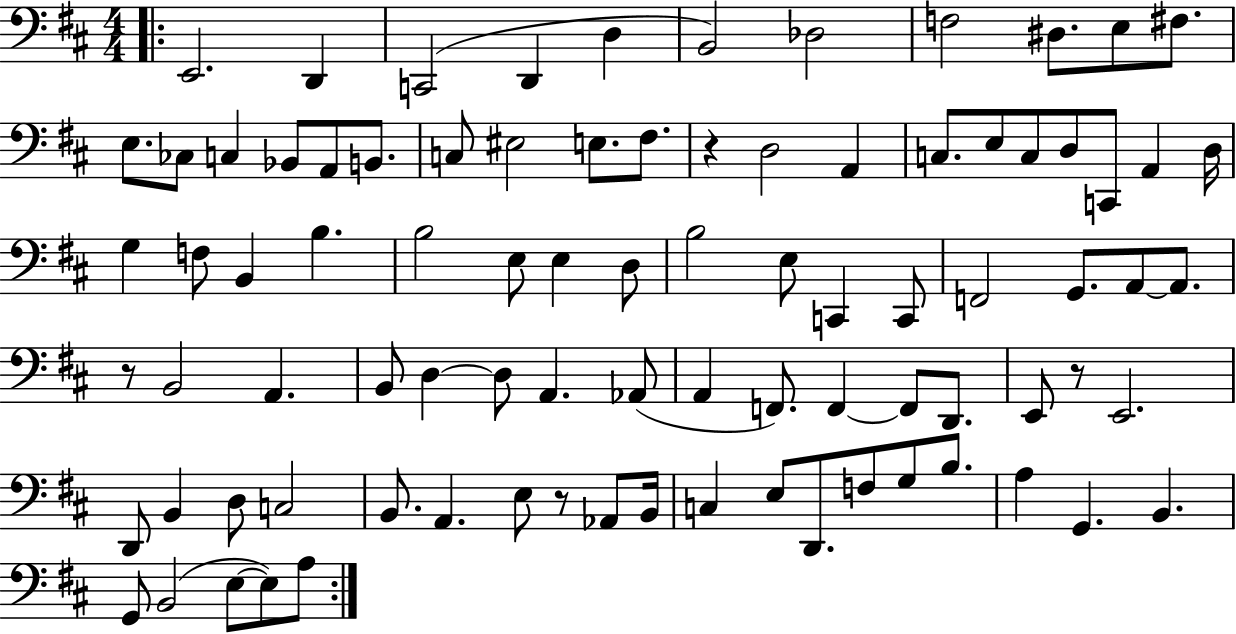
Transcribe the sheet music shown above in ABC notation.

X:1
T:
M:4/4
L:1/8
K:D clef=bass
|: E,,6 D,,2 | (=C,,4 D,,2 D,2 | B,,4) _D,4 | =F,4 ^D,3/2 E, ^F,3/2 |
E,3/2 _C, =C,2 _B,, A,, =B,,3/2 | =C, ^E,4 =E,3/2 F,3/2 | z2 D,4 A,,2 | =C,3/2 E, =C, D, =C,, A,,2 D,/2 |
G,2 =F, B,,2 B,3 | B,4 E, E,2 D, | B,4 E, =C,,2 =C,, | =F,,4 G,,3/2 A,,- A,,3/2 |
z B,,4 A,,3 | B,, D,2- D, A,,3 (_A,, | A,,2 =F,,3/2) =F,,2- =F,, D,,3/2 | E,, z E,,6 |
D,, B,,2 D, =C,4 | B,,3/2 A,,3 E, z _A,, B,,/2 | =C,2 E, D,,3/2 =F, G, B,3/2 | A,2 G,,3 B,,3 |
G,, (B,,4 E,- E,) A, :|